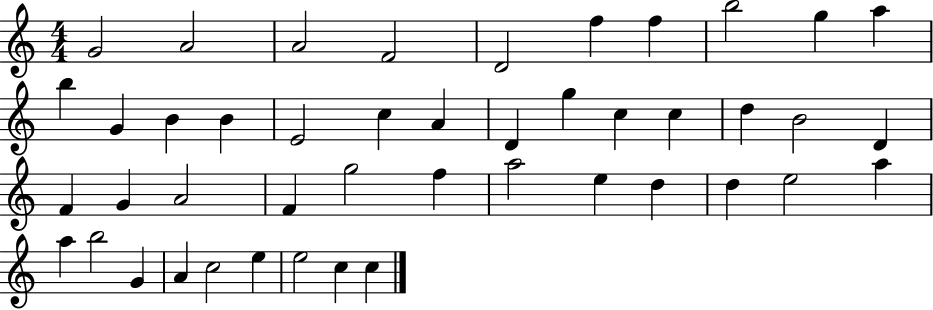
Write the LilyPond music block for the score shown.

{
  \clef treble
  \numericTimeSignature
  \time 4/4
  \key c \major
  g'2 a'2 | a'2 f'2 | d'2 f''4 f''4 | b''2 g''4 a''4 | \break b''4 g'4 b'4 b'4 | e'2 c''4 a'4 | d'4 g''4 c''4 c''4 | d''4 b'2 d'4 | \break f'4 g'4 a'2 | f'4 g''2 f''4 | a''2 e''4 d''4 | d''4 e''2 a''4 | \break a''4 b''2 g'4 | a'4 c''2 e''4 | e''2 c''4 c''4 | \bar "|."
}